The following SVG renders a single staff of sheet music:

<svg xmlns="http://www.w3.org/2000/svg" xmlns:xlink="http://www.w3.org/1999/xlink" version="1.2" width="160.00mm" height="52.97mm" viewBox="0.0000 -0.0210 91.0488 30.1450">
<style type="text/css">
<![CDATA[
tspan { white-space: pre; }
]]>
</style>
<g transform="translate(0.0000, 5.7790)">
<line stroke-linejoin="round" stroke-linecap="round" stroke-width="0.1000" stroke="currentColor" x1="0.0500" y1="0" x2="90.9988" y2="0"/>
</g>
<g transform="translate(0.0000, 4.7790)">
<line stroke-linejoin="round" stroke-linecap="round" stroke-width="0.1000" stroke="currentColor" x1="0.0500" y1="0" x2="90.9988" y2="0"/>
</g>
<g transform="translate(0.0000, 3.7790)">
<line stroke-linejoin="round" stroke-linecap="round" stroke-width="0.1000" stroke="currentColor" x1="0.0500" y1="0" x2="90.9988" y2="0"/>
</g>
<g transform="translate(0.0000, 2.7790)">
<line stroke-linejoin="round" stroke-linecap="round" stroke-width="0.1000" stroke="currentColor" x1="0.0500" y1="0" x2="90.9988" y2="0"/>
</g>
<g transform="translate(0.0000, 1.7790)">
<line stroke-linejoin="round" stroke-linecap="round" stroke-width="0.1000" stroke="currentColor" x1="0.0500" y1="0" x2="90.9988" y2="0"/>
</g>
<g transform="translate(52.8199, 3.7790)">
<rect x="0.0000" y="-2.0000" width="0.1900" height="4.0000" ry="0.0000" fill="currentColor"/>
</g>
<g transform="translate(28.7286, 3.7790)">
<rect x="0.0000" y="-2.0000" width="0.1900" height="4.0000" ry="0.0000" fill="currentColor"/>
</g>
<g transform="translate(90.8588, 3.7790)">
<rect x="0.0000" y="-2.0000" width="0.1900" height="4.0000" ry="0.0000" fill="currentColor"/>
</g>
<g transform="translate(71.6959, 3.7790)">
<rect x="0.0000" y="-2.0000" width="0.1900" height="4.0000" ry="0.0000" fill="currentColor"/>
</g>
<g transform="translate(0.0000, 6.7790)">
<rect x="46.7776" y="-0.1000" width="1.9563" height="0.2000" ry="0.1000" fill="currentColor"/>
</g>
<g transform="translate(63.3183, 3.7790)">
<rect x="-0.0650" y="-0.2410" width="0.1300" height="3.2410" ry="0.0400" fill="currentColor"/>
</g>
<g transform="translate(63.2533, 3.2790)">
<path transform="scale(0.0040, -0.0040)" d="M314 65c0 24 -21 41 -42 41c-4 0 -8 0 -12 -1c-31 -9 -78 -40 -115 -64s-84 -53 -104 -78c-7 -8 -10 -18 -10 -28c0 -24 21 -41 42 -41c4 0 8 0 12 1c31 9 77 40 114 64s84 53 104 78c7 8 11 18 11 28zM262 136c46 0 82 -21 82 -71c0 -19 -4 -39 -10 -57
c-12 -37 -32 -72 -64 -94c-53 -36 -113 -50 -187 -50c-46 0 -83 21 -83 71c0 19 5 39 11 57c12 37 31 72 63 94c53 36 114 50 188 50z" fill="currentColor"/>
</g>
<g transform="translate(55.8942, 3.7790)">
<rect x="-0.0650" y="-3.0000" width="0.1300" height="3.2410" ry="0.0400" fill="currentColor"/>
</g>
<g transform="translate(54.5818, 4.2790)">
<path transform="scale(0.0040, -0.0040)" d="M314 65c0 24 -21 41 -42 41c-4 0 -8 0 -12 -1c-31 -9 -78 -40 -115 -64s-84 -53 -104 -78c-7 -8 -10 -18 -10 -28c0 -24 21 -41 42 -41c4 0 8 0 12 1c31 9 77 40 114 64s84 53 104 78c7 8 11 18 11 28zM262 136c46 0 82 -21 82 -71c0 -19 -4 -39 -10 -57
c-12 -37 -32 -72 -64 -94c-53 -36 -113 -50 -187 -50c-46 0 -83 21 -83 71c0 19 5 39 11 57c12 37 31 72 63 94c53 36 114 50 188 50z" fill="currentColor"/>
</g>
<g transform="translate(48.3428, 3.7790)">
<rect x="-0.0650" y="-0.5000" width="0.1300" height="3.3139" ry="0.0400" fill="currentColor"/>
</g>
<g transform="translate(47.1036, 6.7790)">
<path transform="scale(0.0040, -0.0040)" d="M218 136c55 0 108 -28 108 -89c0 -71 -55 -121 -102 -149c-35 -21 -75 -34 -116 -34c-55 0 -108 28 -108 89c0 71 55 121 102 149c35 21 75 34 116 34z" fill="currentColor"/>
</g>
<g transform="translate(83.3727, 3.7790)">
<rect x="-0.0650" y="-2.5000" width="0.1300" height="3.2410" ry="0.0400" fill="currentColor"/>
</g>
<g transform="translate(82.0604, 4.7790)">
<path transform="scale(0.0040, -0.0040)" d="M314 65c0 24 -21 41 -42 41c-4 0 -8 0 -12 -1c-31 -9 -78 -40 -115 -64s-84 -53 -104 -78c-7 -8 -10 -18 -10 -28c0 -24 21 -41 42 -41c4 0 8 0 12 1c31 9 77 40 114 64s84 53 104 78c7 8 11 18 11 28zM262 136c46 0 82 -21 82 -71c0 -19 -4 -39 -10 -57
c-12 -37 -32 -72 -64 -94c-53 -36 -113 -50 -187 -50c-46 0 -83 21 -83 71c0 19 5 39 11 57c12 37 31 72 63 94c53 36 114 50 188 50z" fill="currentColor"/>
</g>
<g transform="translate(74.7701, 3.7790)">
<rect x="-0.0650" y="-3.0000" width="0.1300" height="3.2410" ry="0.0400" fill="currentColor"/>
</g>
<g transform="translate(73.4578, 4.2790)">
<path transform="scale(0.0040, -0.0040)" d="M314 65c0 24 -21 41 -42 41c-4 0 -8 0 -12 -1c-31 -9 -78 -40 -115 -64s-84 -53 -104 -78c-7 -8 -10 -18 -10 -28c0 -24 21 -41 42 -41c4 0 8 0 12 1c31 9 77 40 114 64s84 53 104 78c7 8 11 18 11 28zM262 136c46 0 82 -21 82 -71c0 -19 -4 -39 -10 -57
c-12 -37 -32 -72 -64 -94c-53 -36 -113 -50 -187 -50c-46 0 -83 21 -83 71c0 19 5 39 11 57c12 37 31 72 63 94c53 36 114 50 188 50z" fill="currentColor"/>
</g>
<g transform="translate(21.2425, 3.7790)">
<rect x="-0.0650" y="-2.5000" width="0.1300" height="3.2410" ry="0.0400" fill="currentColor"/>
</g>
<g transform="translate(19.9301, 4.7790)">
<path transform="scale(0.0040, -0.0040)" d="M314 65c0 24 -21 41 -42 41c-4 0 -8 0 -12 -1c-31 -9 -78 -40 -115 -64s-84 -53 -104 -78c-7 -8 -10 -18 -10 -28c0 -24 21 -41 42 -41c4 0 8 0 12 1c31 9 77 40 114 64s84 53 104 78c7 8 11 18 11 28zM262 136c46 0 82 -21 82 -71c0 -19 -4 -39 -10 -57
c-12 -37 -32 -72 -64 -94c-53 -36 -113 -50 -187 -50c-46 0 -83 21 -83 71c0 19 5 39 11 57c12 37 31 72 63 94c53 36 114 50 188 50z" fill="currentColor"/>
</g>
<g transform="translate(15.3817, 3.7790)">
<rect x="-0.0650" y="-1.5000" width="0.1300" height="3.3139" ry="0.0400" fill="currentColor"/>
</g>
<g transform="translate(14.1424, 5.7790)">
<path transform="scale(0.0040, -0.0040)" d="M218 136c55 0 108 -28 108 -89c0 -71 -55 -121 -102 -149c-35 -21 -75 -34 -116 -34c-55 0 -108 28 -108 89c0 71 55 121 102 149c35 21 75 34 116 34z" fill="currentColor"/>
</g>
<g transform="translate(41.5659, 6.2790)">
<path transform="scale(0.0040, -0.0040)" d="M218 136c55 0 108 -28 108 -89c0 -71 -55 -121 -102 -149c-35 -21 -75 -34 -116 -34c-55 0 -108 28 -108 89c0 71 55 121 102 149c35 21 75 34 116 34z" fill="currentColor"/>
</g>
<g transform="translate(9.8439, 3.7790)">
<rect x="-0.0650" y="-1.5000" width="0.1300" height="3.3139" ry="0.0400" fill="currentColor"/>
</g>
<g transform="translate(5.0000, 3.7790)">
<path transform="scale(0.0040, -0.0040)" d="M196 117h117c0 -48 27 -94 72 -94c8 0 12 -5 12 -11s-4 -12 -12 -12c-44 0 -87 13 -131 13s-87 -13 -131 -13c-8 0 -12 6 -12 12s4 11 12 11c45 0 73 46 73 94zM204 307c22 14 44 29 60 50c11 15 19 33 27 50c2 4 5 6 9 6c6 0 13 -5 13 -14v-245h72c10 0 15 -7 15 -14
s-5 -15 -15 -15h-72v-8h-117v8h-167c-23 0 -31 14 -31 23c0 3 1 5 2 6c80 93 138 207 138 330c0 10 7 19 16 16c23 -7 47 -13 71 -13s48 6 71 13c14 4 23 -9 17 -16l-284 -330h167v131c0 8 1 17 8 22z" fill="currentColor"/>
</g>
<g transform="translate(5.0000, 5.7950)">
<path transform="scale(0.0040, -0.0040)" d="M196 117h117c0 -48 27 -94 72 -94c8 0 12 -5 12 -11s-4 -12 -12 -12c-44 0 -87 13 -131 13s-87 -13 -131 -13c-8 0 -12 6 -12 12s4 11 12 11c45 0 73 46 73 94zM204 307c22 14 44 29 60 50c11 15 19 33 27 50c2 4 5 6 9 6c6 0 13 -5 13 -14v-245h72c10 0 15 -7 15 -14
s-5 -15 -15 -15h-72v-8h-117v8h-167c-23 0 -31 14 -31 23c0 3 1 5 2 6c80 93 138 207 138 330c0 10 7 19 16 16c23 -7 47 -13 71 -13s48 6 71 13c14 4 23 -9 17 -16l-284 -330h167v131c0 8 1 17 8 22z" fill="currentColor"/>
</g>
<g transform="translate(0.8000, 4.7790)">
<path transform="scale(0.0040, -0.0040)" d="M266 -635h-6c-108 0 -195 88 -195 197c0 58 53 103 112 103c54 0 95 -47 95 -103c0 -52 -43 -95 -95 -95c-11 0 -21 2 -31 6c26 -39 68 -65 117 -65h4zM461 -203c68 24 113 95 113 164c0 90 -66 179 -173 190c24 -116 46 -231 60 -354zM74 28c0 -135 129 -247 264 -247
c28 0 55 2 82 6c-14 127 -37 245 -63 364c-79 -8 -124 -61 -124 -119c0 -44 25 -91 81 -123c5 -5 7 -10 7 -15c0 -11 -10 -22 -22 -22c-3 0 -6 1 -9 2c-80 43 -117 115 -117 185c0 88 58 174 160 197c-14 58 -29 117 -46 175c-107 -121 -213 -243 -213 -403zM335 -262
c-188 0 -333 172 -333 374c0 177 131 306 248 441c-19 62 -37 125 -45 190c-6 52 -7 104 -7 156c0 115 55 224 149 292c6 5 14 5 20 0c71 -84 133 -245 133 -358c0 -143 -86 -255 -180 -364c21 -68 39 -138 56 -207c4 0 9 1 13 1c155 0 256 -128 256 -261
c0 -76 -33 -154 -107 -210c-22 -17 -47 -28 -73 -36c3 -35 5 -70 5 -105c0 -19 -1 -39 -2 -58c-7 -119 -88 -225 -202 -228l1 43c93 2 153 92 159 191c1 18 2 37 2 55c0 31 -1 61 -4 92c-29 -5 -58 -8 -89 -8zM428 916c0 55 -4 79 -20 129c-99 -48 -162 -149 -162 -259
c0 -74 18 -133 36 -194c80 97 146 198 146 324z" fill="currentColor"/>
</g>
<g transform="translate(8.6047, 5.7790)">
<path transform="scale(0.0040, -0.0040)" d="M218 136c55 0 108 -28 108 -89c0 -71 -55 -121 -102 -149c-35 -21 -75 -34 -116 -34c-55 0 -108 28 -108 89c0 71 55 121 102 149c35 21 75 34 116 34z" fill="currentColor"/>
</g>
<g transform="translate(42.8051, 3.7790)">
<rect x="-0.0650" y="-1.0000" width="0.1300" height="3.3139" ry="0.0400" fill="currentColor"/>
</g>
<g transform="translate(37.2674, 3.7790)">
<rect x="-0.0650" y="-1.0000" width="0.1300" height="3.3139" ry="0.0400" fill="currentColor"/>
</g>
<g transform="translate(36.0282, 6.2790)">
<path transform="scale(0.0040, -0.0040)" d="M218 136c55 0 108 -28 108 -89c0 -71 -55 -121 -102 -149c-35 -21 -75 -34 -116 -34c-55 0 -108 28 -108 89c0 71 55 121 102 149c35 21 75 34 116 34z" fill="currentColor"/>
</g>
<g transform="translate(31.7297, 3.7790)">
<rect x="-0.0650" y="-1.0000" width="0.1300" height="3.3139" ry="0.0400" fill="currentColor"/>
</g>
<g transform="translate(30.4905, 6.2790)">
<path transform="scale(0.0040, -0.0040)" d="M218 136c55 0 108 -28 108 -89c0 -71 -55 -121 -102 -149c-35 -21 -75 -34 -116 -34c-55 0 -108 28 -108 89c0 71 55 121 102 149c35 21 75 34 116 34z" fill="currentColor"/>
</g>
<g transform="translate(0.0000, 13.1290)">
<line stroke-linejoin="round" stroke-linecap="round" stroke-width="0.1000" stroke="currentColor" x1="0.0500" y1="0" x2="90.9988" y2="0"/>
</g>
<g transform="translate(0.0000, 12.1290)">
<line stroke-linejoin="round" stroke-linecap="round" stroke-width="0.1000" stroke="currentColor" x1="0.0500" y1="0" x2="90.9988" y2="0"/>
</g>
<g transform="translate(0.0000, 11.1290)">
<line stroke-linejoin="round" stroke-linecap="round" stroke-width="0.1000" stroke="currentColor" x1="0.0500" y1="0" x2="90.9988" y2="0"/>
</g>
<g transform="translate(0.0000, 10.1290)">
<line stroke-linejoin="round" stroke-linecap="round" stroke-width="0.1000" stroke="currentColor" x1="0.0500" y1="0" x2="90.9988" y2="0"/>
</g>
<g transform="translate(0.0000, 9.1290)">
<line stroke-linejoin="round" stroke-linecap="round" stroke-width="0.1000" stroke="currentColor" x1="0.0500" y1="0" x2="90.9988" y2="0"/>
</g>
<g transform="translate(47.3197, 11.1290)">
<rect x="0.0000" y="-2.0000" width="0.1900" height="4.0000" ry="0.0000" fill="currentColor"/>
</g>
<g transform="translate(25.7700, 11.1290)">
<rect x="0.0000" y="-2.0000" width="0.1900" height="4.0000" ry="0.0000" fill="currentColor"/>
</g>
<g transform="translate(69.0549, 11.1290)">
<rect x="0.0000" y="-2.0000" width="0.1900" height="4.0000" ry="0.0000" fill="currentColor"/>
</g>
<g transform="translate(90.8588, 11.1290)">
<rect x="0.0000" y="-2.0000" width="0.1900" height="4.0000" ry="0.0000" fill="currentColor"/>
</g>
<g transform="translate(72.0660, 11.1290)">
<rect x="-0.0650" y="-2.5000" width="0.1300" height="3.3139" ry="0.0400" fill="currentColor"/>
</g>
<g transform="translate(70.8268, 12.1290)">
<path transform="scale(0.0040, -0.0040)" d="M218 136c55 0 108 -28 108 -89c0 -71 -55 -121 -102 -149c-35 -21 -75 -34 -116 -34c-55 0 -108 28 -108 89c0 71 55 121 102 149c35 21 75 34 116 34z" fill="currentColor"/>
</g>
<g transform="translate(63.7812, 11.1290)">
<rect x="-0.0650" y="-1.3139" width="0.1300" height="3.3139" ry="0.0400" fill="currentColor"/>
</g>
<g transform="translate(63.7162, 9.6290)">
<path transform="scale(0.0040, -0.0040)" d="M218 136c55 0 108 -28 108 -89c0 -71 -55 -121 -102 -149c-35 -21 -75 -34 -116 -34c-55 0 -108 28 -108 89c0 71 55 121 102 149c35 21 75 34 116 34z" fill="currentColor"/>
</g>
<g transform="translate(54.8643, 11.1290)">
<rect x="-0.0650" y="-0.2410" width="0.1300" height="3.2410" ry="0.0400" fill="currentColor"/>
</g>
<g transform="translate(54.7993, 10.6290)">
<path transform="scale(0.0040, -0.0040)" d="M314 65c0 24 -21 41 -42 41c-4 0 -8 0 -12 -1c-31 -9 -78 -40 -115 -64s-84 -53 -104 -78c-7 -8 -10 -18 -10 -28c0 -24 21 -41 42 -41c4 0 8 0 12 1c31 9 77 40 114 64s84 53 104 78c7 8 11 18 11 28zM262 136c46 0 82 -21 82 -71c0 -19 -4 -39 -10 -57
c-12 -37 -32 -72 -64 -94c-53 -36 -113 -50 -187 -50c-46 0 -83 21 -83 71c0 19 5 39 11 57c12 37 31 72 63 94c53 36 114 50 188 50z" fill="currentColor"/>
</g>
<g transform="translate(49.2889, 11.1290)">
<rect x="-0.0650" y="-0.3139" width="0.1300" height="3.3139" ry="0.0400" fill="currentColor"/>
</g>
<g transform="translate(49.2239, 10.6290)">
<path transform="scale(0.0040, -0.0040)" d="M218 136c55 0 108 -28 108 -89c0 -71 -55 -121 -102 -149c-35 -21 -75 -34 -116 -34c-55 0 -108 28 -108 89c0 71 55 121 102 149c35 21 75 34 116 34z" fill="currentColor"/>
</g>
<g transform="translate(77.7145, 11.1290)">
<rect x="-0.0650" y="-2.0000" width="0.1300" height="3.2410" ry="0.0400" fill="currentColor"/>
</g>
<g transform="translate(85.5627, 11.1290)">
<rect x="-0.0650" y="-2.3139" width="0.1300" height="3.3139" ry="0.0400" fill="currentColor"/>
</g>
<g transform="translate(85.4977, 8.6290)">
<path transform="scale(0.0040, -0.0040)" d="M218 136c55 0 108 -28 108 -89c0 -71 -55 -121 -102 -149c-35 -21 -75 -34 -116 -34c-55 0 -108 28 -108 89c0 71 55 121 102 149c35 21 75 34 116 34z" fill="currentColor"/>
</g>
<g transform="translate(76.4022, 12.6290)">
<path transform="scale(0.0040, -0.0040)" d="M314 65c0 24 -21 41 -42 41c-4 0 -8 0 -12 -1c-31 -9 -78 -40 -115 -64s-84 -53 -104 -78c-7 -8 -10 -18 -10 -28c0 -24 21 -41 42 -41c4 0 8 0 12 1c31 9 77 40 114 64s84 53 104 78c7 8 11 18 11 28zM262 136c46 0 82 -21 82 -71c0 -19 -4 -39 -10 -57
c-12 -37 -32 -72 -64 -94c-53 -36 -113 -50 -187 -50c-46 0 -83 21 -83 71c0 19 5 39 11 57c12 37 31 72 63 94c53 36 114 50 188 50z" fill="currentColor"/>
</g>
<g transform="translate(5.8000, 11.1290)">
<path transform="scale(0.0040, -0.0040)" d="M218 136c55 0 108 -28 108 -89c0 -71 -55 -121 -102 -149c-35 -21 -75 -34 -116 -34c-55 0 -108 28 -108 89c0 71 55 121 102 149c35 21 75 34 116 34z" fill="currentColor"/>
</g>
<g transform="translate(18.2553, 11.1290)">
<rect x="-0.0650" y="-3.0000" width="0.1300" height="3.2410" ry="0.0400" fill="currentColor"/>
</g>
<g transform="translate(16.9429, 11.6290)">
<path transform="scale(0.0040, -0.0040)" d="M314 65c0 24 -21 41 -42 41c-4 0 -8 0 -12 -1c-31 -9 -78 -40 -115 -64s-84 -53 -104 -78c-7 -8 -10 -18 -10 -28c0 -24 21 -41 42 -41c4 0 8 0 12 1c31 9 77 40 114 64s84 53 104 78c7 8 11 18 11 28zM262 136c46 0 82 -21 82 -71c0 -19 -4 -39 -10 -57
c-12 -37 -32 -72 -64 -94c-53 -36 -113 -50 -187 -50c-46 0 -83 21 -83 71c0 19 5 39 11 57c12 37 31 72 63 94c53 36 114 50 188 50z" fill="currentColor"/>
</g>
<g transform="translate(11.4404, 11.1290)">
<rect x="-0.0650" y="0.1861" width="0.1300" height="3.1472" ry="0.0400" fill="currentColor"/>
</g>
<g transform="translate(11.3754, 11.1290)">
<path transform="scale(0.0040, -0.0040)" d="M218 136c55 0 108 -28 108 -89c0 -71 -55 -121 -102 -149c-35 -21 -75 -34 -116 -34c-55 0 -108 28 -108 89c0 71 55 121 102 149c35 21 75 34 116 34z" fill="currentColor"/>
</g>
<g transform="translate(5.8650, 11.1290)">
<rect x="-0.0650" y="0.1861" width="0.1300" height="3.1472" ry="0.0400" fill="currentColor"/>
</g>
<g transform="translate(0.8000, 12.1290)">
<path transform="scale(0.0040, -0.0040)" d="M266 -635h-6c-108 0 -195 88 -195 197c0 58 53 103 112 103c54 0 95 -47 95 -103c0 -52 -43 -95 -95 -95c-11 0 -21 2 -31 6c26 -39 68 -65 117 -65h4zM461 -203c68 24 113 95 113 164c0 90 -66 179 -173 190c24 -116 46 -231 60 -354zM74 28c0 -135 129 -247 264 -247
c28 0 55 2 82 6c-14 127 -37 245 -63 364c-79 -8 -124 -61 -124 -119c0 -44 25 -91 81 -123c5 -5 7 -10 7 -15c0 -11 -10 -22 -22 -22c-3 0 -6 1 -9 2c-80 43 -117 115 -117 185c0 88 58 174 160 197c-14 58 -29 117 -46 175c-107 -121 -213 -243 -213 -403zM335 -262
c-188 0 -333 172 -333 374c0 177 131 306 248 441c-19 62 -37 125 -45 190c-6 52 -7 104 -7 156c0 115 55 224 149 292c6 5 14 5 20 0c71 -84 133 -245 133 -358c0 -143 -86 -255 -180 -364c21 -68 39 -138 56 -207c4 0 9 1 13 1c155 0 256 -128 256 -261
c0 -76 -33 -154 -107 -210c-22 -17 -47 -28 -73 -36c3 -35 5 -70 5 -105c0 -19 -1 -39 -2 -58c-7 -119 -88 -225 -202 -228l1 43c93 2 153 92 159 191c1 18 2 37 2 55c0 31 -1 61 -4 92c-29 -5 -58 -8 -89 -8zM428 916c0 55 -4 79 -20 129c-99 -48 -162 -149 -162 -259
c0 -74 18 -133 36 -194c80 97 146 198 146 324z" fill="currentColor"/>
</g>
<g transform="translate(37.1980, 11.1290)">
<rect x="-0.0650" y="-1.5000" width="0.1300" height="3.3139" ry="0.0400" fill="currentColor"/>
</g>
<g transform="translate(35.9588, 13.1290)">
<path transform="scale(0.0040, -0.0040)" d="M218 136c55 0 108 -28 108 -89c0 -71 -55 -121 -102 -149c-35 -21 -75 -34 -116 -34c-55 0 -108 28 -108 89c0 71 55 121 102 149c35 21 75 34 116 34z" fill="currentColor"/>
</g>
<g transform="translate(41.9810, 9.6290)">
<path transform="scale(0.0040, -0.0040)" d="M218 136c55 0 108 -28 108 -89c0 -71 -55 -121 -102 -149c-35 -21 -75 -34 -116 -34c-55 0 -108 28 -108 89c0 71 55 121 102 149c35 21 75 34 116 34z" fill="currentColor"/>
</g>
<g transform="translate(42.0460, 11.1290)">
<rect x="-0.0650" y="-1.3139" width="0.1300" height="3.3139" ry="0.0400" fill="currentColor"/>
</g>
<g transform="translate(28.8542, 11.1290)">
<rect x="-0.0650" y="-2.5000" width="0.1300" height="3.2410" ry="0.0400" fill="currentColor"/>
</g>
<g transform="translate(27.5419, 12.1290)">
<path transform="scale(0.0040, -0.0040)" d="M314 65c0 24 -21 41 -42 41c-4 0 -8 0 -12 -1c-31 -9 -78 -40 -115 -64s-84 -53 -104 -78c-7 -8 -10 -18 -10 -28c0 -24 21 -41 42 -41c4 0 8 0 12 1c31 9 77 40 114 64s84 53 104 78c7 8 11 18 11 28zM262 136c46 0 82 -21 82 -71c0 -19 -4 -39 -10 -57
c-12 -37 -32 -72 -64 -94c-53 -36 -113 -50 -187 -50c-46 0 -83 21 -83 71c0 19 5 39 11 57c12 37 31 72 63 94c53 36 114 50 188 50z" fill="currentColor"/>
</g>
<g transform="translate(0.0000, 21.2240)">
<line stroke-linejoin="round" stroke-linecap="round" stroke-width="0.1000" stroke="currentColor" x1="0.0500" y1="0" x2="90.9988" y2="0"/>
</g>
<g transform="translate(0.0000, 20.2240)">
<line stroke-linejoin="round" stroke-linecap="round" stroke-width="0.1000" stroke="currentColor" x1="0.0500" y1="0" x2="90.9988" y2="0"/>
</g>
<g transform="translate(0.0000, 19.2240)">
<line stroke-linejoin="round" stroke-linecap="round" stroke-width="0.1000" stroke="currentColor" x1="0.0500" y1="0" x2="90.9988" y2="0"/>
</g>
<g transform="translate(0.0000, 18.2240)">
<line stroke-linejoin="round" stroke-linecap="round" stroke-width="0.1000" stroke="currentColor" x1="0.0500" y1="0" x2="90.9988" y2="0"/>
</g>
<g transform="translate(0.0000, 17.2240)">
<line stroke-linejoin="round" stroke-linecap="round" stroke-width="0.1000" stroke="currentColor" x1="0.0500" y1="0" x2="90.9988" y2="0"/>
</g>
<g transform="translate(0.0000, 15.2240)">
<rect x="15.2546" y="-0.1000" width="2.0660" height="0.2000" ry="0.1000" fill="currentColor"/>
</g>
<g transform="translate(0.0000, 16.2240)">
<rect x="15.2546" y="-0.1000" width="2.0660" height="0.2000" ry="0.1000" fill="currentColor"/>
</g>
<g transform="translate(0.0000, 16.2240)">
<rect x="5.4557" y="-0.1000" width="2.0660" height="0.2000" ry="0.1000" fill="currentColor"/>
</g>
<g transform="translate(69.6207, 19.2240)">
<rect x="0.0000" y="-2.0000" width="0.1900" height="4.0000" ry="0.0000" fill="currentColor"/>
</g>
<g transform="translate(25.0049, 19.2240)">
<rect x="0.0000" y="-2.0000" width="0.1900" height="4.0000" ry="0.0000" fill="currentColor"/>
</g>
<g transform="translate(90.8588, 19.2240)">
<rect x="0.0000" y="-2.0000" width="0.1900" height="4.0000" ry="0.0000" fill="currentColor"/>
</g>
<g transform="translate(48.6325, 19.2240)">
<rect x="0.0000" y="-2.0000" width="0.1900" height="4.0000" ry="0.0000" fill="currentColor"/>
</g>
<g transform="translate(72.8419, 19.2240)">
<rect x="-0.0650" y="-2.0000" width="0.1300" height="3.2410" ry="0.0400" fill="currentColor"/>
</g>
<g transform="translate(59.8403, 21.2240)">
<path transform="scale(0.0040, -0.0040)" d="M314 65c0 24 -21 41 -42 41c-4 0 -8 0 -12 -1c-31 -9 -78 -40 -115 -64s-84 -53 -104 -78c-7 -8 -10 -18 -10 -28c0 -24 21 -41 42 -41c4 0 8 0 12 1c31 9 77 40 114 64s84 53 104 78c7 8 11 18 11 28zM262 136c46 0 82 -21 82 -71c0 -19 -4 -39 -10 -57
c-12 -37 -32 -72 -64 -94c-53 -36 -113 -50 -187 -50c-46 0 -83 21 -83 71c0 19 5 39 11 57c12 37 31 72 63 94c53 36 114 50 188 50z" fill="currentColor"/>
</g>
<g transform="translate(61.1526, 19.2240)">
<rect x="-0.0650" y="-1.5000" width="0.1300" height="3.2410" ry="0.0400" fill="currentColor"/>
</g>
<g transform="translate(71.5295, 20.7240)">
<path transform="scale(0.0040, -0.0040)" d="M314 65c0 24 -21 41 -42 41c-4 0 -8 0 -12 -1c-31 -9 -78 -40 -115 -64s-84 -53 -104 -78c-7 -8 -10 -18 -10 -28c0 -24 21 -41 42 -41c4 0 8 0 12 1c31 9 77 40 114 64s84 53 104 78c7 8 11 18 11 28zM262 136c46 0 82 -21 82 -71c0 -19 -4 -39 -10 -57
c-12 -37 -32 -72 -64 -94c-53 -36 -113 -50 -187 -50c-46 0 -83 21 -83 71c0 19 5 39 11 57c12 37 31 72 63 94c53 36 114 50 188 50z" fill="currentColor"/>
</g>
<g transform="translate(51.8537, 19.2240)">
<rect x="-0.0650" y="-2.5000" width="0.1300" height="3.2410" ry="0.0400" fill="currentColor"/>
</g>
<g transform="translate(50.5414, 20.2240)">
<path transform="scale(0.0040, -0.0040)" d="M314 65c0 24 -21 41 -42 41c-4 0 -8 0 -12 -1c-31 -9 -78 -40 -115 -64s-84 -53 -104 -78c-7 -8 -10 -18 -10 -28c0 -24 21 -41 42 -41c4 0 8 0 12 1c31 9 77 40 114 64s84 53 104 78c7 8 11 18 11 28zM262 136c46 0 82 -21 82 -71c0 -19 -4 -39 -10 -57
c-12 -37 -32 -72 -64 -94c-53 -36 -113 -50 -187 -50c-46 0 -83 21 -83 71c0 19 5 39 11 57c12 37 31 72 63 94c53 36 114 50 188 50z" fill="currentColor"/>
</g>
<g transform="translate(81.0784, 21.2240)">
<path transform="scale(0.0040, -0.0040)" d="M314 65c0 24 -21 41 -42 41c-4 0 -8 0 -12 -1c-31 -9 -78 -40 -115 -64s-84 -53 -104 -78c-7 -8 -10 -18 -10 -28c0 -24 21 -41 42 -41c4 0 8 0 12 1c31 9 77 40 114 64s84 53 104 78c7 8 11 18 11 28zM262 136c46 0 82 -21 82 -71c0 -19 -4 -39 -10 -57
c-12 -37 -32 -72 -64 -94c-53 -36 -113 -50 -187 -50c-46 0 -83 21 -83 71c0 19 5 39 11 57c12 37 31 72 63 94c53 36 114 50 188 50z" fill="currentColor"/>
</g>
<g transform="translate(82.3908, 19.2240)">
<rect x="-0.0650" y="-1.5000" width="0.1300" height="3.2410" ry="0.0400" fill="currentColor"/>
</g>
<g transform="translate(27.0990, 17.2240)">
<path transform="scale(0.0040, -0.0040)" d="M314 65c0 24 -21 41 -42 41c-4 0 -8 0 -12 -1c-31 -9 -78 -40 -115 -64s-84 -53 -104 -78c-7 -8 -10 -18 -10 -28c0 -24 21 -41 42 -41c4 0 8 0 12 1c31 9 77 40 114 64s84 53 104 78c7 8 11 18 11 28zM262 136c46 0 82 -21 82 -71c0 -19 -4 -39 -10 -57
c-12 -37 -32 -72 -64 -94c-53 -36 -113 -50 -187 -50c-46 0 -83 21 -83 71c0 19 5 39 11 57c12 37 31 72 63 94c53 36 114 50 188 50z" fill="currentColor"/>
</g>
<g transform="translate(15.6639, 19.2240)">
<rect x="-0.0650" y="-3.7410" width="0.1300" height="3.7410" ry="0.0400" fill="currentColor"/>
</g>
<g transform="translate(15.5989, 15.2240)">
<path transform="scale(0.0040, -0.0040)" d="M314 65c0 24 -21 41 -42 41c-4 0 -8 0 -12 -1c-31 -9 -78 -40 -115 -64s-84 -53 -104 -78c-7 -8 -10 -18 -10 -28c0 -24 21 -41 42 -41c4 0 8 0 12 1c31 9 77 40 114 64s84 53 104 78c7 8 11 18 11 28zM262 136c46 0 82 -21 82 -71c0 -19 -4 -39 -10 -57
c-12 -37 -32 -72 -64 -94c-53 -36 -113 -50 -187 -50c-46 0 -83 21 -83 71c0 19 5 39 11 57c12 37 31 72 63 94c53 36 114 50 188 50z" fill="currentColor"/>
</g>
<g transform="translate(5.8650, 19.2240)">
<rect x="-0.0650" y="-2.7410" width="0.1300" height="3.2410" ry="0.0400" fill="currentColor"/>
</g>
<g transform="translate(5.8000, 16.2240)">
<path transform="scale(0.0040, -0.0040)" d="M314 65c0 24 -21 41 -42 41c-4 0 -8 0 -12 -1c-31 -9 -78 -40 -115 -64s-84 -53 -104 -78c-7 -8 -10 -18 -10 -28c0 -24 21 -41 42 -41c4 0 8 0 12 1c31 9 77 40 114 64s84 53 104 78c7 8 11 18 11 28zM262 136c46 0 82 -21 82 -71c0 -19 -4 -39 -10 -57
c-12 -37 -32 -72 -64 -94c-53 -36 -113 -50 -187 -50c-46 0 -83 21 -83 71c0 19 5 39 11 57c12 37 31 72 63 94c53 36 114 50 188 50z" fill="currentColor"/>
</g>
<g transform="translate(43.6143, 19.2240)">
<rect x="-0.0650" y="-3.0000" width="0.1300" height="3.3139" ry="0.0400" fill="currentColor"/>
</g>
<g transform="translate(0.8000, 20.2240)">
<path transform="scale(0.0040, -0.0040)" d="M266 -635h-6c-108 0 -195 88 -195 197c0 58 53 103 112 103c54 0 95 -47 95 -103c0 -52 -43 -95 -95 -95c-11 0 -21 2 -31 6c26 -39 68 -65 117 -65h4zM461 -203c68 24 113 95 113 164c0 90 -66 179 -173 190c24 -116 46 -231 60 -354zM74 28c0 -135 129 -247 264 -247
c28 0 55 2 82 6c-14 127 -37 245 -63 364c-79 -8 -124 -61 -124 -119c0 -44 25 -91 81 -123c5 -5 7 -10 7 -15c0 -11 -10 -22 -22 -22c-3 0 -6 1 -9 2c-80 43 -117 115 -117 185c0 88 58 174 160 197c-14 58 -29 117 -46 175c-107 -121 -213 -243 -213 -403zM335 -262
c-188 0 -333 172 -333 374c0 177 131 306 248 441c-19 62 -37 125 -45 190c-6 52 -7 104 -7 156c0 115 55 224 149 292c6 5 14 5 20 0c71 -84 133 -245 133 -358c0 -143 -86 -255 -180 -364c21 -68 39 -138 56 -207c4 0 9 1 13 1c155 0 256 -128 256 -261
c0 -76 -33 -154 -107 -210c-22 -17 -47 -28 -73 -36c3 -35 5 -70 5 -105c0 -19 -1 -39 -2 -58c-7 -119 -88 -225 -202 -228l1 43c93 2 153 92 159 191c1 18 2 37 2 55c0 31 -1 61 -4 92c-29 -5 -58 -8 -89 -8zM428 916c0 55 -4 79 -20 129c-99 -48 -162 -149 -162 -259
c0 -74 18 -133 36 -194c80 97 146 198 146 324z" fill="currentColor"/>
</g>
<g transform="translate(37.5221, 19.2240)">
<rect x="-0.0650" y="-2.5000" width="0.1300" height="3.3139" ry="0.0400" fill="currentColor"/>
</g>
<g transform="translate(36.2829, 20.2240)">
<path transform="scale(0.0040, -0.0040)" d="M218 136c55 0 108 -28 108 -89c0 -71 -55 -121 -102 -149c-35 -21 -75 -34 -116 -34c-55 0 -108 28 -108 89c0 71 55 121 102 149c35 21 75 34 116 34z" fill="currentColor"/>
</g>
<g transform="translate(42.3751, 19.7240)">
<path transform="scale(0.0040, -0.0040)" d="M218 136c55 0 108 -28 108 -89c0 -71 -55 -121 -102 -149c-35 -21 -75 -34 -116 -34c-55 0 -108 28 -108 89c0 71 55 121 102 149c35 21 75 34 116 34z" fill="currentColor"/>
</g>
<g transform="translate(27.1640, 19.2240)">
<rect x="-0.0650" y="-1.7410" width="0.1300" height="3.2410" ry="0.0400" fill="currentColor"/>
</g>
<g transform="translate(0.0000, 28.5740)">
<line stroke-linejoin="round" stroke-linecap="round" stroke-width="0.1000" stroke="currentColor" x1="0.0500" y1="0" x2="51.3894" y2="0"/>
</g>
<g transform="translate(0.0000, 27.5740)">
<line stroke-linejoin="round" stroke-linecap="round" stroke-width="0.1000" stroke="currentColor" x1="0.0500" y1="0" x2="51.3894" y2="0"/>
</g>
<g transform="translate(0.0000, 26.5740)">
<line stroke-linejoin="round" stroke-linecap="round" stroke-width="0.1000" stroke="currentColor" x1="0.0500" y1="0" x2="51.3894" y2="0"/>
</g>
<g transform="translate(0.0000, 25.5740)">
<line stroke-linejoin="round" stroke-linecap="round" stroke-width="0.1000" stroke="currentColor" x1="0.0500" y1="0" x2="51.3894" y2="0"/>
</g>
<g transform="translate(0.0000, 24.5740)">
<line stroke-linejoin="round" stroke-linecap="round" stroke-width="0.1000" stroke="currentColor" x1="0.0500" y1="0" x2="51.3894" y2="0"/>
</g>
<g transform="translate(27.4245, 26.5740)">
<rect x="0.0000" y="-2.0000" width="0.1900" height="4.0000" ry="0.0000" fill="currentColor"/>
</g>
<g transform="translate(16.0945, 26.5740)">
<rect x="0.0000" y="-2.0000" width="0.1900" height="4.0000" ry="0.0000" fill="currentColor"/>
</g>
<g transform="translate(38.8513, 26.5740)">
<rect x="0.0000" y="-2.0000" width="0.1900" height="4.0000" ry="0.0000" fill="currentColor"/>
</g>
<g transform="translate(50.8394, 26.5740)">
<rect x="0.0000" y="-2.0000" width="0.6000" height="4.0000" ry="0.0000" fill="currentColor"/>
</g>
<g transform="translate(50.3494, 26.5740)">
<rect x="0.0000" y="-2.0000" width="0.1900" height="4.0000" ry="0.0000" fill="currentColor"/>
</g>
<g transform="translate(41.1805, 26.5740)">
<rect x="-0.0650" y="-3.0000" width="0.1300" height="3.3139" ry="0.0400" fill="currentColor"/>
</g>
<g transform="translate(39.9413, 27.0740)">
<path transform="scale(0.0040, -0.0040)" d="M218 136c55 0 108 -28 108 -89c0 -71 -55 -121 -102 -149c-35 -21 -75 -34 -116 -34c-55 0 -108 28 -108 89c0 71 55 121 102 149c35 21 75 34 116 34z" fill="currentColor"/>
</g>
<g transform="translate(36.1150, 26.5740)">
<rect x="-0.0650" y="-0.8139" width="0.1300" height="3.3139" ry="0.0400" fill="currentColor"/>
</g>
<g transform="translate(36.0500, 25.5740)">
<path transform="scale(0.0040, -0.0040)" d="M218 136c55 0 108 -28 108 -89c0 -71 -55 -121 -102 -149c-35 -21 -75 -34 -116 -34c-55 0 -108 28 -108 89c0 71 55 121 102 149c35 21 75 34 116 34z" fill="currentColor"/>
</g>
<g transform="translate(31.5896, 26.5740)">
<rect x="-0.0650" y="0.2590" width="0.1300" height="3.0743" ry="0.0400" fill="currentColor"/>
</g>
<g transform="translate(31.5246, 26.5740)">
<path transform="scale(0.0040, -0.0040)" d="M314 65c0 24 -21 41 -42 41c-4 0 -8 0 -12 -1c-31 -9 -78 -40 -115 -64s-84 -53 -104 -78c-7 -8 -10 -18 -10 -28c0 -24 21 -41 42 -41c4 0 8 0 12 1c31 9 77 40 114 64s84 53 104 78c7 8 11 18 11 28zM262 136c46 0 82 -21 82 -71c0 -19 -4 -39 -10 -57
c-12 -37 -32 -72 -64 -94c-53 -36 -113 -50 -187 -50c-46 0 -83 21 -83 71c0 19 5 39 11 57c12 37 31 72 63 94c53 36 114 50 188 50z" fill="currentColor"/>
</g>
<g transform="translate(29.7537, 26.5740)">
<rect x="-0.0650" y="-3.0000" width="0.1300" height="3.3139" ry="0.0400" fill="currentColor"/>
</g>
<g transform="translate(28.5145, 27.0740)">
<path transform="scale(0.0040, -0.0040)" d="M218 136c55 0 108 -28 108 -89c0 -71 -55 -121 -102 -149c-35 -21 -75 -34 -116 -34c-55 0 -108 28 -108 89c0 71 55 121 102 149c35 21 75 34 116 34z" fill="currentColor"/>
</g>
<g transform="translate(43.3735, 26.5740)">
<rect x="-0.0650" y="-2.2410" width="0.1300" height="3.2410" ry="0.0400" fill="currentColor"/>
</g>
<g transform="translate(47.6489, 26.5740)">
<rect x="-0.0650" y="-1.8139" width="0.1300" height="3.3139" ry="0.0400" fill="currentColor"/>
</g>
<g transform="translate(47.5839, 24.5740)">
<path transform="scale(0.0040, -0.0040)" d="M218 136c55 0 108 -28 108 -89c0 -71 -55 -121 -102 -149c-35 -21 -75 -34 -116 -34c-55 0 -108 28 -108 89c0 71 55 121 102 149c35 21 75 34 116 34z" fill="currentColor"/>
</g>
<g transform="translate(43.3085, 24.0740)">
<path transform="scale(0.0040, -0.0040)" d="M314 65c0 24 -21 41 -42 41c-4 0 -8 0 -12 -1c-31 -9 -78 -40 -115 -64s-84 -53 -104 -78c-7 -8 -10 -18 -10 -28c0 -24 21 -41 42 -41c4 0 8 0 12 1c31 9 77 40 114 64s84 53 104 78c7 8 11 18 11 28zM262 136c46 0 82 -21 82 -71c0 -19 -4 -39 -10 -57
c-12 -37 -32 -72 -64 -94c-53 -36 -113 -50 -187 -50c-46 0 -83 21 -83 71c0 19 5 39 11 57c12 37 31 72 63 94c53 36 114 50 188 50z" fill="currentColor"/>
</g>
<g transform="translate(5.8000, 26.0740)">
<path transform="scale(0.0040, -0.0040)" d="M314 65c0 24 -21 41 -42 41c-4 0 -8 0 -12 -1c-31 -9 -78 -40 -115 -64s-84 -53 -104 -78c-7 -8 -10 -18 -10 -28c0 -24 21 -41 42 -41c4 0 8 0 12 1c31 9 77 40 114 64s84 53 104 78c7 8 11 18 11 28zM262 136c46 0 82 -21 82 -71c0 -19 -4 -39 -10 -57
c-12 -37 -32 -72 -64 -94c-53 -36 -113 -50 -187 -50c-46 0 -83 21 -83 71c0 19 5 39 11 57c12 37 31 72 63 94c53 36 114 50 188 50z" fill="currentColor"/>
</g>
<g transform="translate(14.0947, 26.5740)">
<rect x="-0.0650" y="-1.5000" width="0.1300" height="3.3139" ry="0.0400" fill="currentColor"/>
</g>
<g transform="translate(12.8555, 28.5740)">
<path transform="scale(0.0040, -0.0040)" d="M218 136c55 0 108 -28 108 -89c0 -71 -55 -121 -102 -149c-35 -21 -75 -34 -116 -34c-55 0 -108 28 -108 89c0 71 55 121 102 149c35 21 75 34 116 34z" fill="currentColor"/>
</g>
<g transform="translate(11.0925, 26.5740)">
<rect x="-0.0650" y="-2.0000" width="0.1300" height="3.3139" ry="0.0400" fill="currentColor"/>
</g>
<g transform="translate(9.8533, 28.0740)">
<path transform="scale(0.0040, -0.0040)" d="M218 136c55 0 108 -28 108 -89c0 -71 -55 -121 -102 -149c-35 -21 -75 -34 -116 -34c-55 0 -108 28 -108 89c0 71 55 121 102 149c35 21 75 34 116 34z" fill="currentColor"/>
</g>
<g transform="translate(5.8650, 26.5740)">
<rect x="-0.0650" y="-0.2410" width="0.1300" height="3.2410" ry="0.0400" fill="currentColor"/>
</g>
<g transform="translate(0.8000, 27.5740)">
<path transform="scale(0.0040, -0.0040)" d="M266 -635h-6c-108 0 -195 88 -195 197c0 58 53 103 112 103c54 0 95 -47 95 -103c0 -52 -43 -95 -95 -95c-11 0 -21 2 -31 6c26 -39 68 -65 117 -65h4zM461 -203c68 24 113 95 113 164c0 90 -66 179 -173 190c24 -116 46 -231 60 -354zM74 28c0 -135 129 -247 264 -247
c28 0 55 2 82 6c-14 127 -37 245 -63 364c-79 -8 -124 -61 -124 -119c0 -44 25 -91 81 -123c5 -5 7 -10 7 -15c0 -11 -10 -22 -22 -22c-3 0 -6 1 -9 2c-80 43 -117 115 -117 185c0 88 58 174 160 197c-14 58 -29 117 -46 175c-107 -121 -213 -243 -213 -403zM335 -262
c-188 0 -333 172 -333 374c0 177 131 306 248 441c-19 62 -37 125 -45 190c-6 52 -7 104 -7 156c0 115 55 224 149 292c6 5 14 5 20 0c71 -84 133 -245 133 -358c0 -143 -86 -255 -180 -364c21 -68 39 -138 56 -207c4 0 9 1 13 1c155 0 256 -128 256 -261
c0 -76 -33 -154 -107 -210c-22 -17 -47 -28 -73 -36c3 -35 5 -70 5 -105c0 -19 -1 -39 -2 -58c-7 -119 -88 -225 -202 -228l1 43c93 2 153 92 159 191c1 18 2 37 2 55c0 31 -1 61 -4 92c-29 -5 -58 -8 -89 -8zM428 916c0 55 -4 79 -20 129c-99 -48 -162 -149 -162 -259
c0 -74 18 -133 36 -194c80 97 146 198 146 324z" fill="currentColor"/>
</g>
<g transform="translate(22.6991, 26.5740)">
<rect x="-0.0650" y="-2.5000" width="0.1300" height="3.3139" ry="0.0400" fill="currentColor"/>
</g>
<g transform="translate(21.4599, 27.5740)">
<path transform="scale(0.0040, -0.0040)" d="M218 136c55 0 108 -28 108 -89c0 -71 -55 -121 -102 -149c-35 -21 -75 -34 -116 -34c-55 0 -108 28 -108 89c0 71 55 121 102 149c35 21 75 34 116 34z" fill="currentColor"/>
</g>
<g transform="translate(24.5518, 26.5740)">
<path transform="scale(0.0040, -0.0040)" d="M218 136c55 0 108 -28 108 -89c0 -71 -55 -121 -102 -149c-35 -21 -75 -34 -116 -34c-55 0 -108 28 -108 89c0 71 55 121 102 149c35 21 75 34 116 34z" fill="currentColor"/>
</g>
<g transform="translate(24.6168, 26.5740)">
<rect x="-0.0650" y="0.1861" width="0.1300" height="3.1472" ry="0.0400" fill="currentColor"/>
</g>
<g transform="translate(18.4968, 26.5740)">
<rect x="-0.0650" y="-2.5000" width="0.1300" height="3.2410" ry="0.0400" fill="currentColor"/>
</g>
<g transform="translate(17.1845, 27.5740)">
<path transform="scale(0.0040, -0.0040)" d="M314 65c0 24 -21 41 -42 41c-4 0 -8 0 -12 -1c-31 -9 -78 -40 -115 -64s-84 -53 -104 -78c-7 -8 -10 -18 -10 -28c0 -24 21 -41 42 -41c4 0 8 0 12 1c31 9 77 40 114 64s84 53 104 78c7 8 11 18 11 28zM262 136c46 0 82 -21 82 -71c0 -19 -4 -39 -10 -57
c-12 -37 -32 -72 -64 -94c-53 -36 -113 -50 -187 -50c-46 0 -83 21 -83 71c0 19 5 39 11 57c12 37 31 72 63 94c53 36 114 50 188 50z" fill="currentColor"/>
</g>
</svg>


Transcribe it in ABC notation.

X:1
T:
M:4/4
L:1/8
K:C
E2 E2 G4 | D2 D2 D2 C2 | A4 c4 | A4 G4 |
B2 B2 A4 | G4 E2 e2 | c2 c4 e2 | G2 F4 g2 |
a4 c'4 | f4 G2 A2 | G4 E4 | F4 E4 |
c4 F2 E2 | G4 G2 B2 | A2 B4 d2 | A2 g4 f2 |]